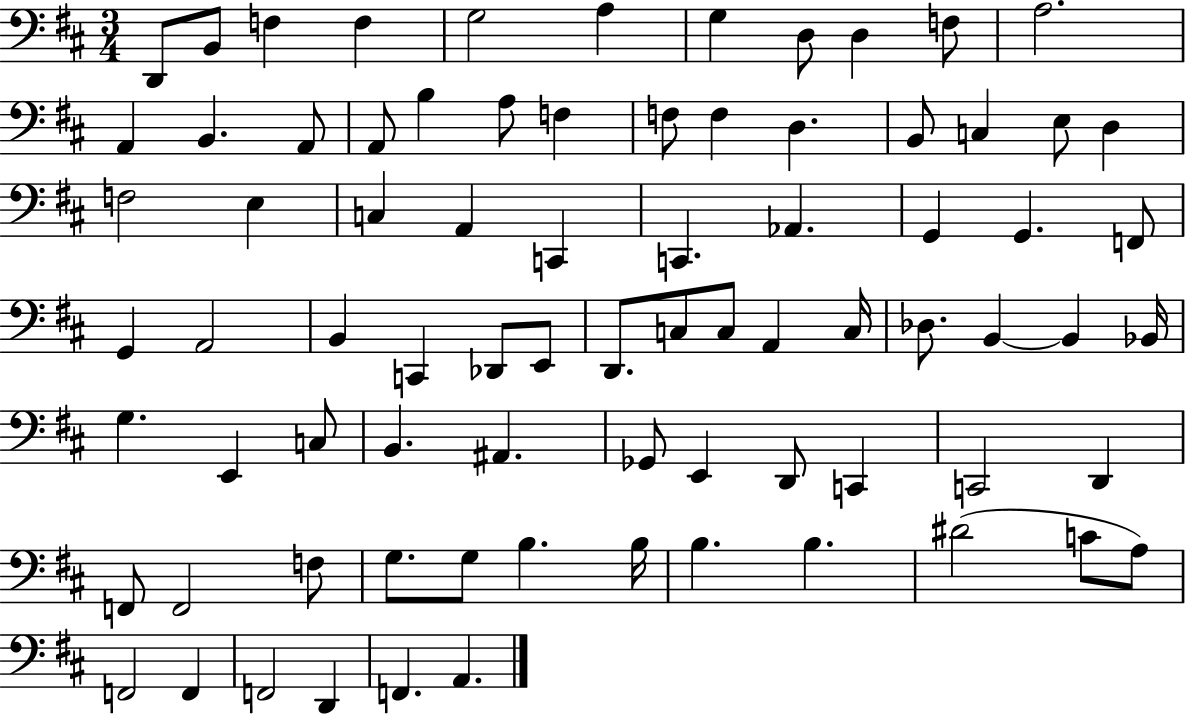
X:1
T:
M:3/4
L:1/8
K:D clef=bass
D,, B,, =F,2 =F,2 | G,4 A,2 | G,2 D, D,2 =F, | A,6 |
A,,2 B,,3 A,, | A,, B,2 A, =F,2 | =F, =F,2 D,3 | B,, =C,2 E, D,2 |
=F,4 E,2 | =C,2 A,,2 =C,,2 | =C,,3 _A,,3 | G,,2 G,,3 =F,, |
G,,2 A,,4 | B,,2 =C,,2 _D,, E,, | D,,3/2 =C, =C, A,,2 =C,/2 | _D,3/2 B,,2- B,,2 _B,,/2 |
G,3 E,,2 =C, | B,,3 ^A,,3 | _G,, E,,2 D,, =C,,2 | =C,,4 D,,2 |
=F,, =F,,4 =F, | G,3/2 G, B,3 B,/2 | B,3 B,3 | (^D4 =C A,) |
=F,,4 =F,,2 | =F,,4 D,,2 | =F,,3 A,,3 |]